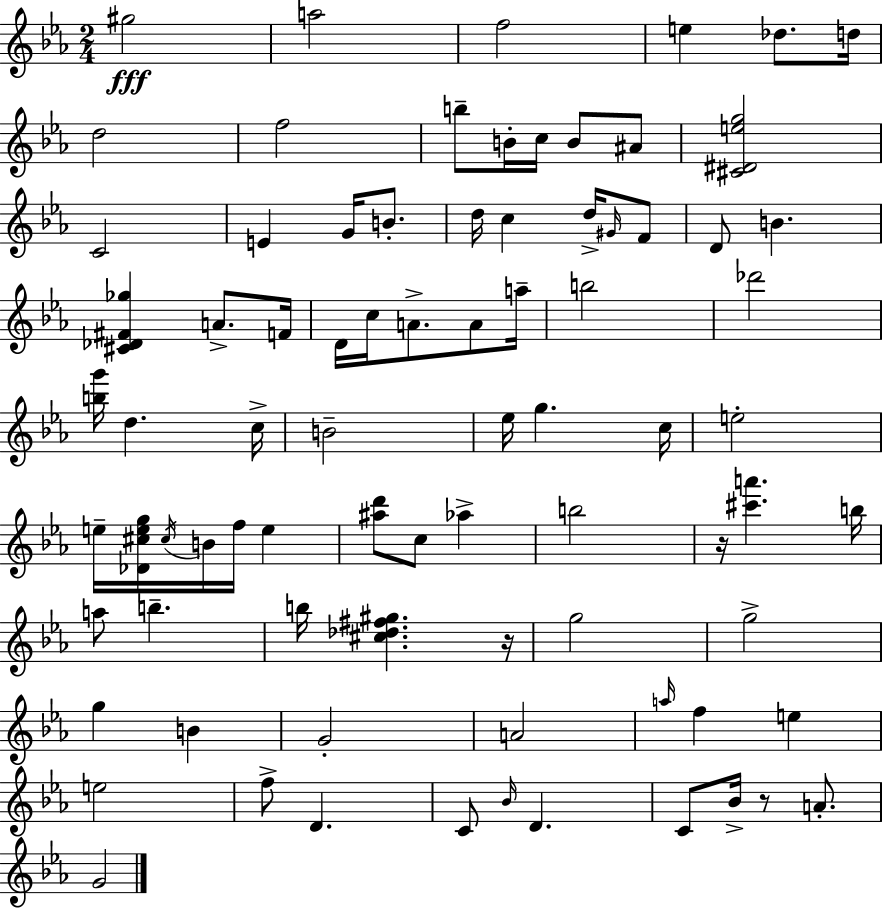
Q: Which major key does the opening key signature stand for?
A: Eb major